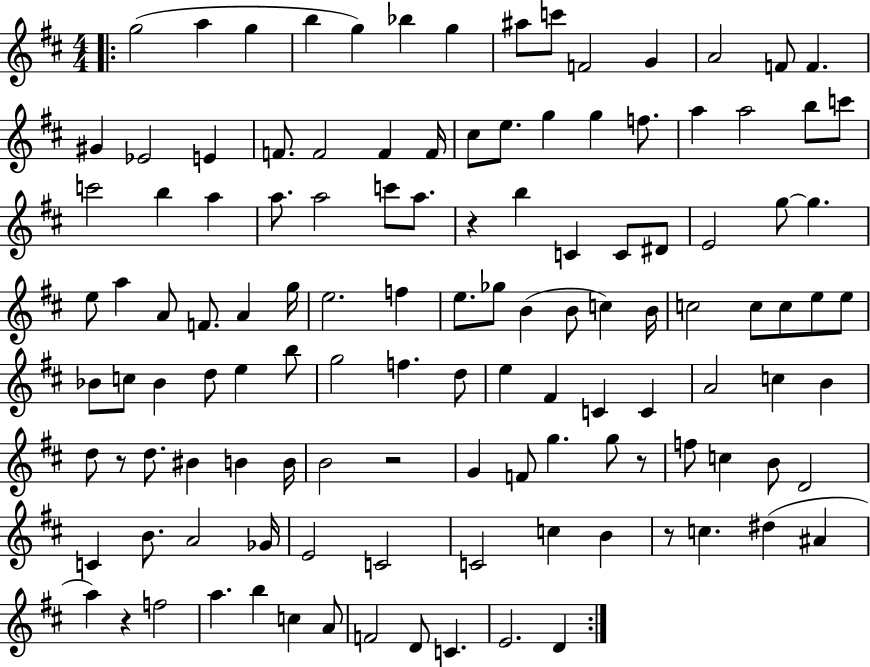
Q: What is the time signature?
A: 4/4